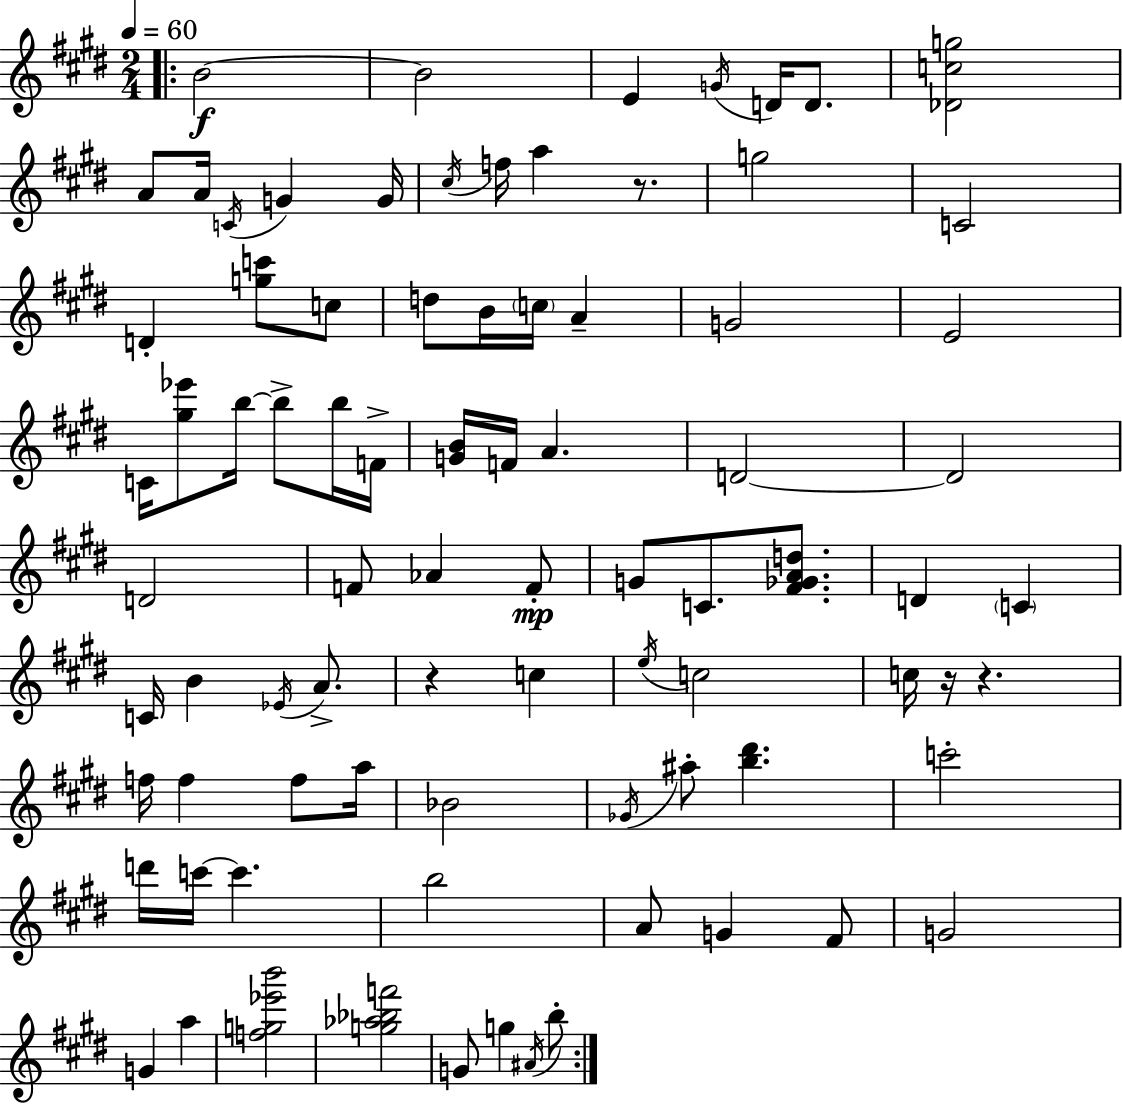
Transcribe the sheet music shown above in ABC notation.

X:1
T:
M:2/4
L:1/8
Q:1/4=60
K:E
|: !f!B4- | B4 | E2 {/=G/2} =D/2 =D3/2 | [_D=c=g]4 |
A A/2 {/=C/2} =G2 =G/2 | {/c/2} =f/2 a2 z3/2 | =g4 | =C4 |
.=D2 [=g=c'] =c | =d B/2 =c/2 !tenuto!A2 | =G4 | E4 |
=C/2 [g_e'] b/2- !accent!b b/2 !accent!=F/2 | [=GB]/2 =F/2 A3 | =D4- | =D4 |
=D4 | =F _A2 !mp!.=F | =G =C3/2 [F_GA=d]3/2 | =D2 =C2 |
=C/2 B2 {/_E/2} !accent!A3/2 | z2 =c2 | {/e/2} =c4 | =c/2 z/2 z3 |
=f/2 =f2 =f a/2 | _B4 | {/_G/2} .^a [bd']3 | .=c'4 |
=d'/2 =c'/2- =c'3 | b4 | A =G2 F | =G4 |
=G2 a2 | [=f=g_e'b']4 | [=g_a_b=f']4 | =G =g2 {/^A/2} .b :|